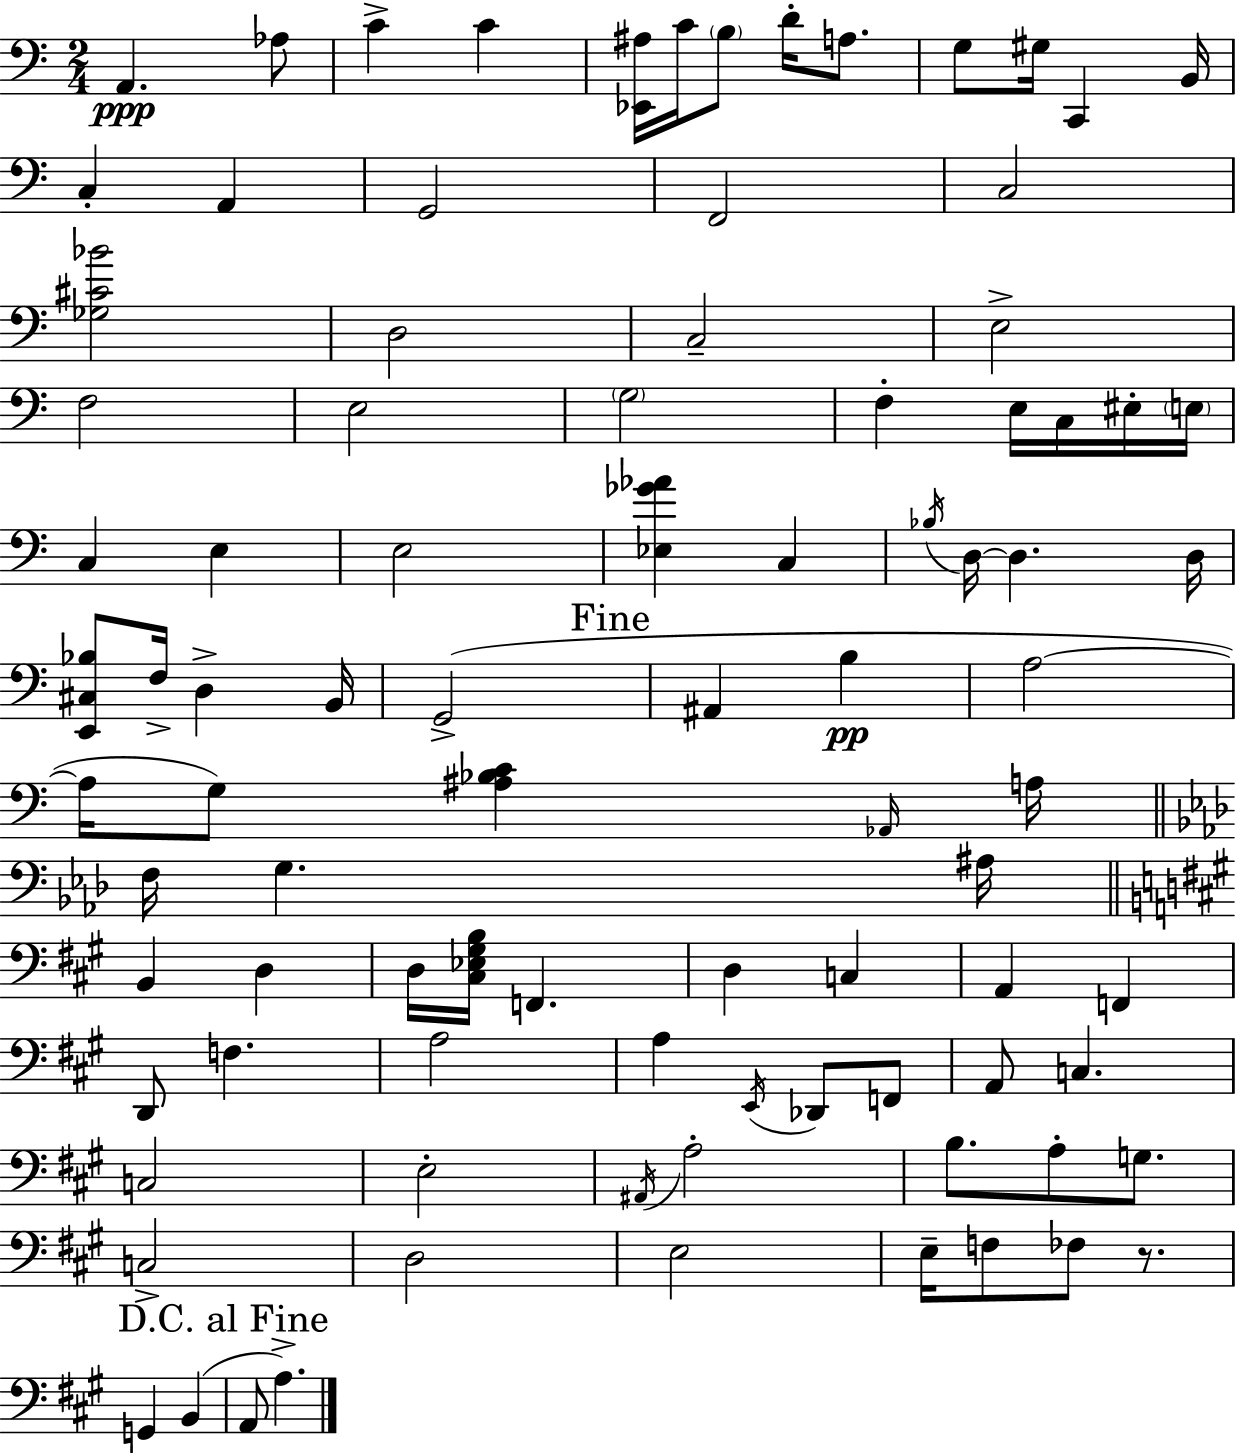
A2/q. Ab3/e C4/q C4/q [Eb2,A#3]/s C4/s B3/e D4/s A3/e. G3/e G#3/s C2/q B2/s C3/q A2/q G2/h F2/h C3/h [Gb3,C#4,Bb4]/h D3/h C3/h E3/h F3/h E3/h G3/h F3/q E3/s C3/s E#3/s E3/s C3/q E3/q E3/h [Eb3,Gb4,Ab4]/q C3/q {Bb3/s} D3/s D3/q. D3/s [E2,C#3,Bb3]/e F3/s D3/q B2/s G2/h A#2/q B3/q A3/h A3/s G3/e [A#3,Bb3,C4]/q {Ab2/s} A3/s F3/s G3/q. A#3/s B2/q D3/q D3/s [C#3,Eb3,G#3,B3]/s F2/q. D3/q C3/q A2/q F2/q D2/e F3/q. A3/h A3/q {E2/s} Db2/e F2/e A2/e C3/q. C3/h E3/h {A#2/s} A3/h B3/e. A3/e G3/e. C3/h D3/h E3/h E3/s F3/e Fb3/e R/e. G2/q B2/q A2/e A3/q.